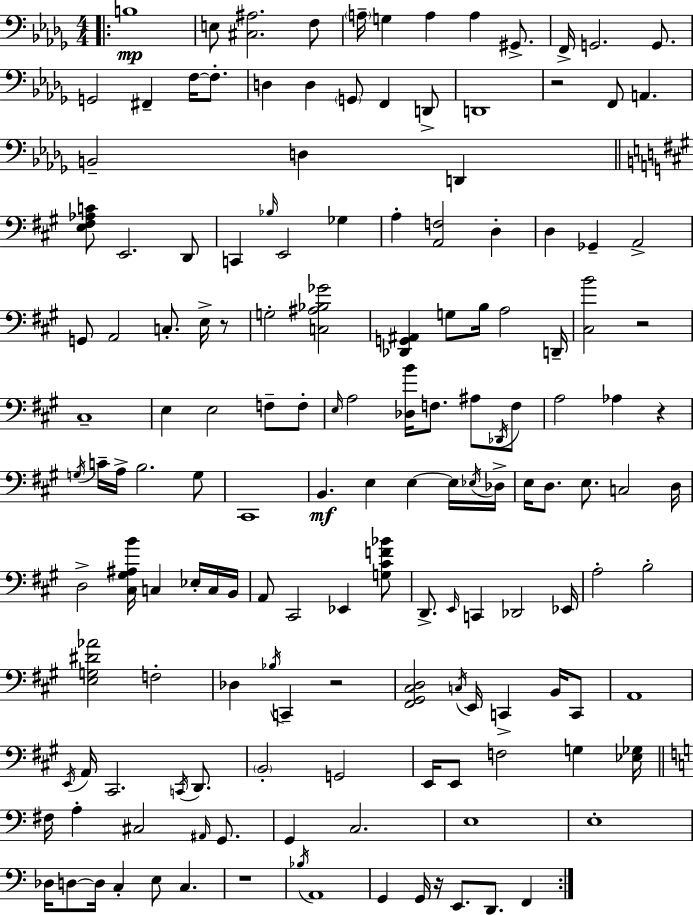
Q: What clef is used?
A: bass